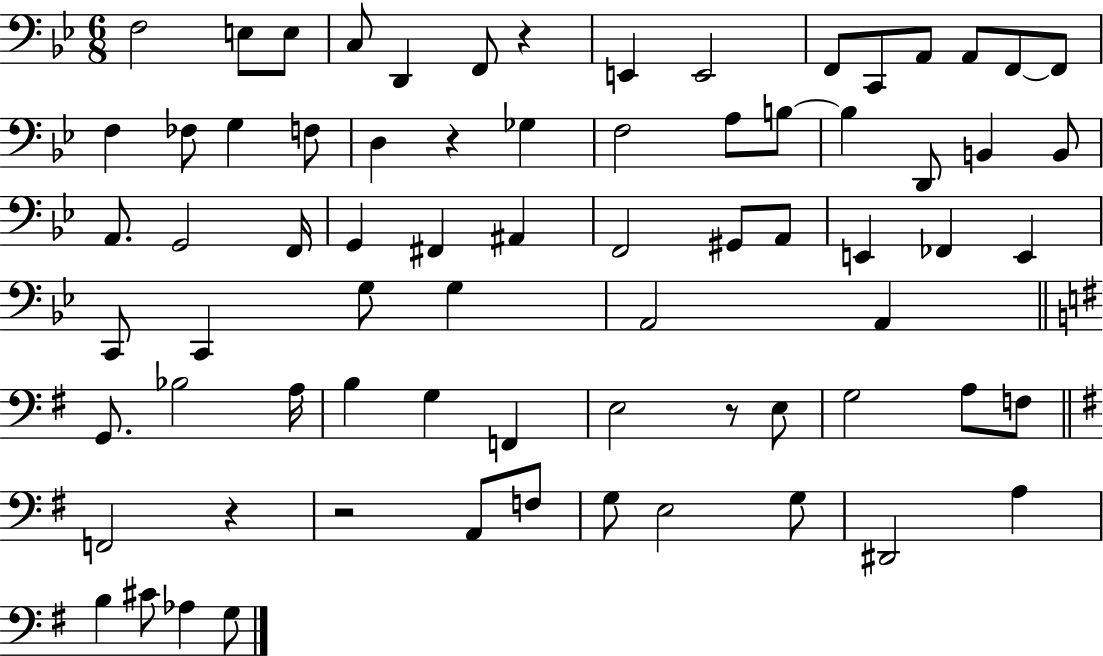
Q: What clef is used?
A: bass